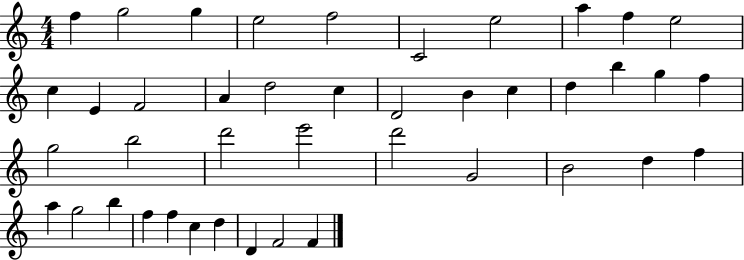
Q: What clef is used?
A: treble